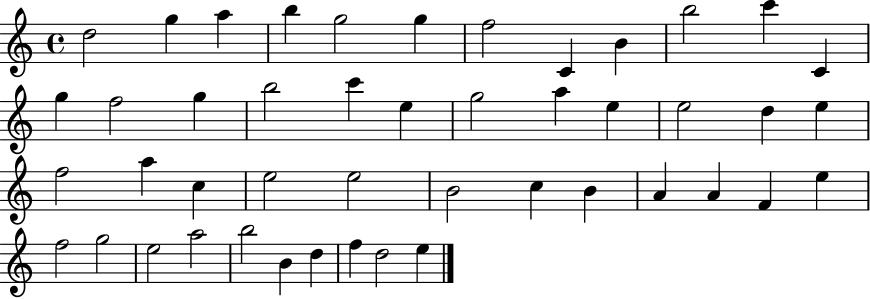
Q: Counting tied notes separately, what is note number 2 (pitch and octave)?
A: G5